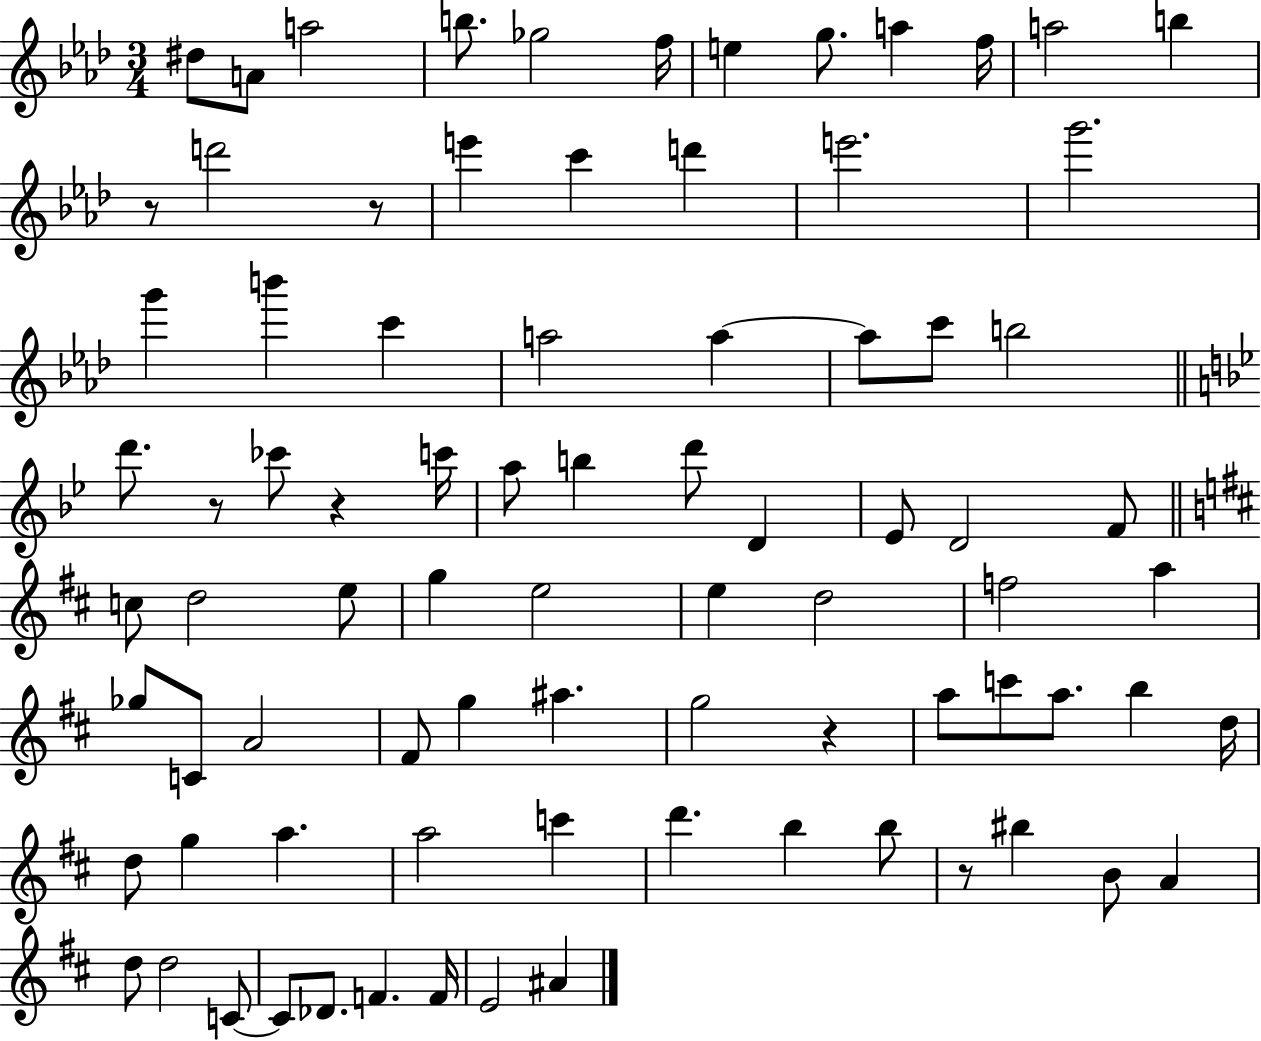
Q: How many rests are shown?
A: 6